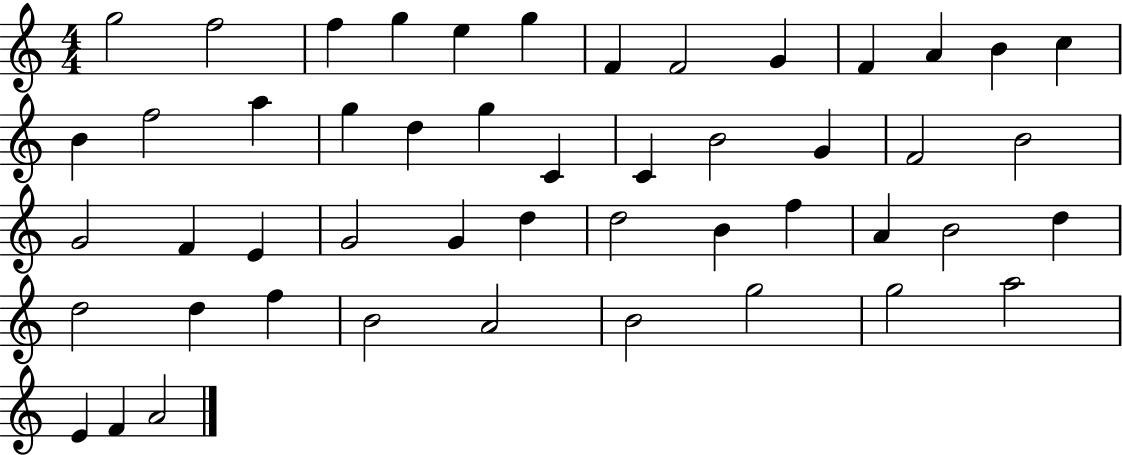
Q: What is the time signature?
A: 4/4